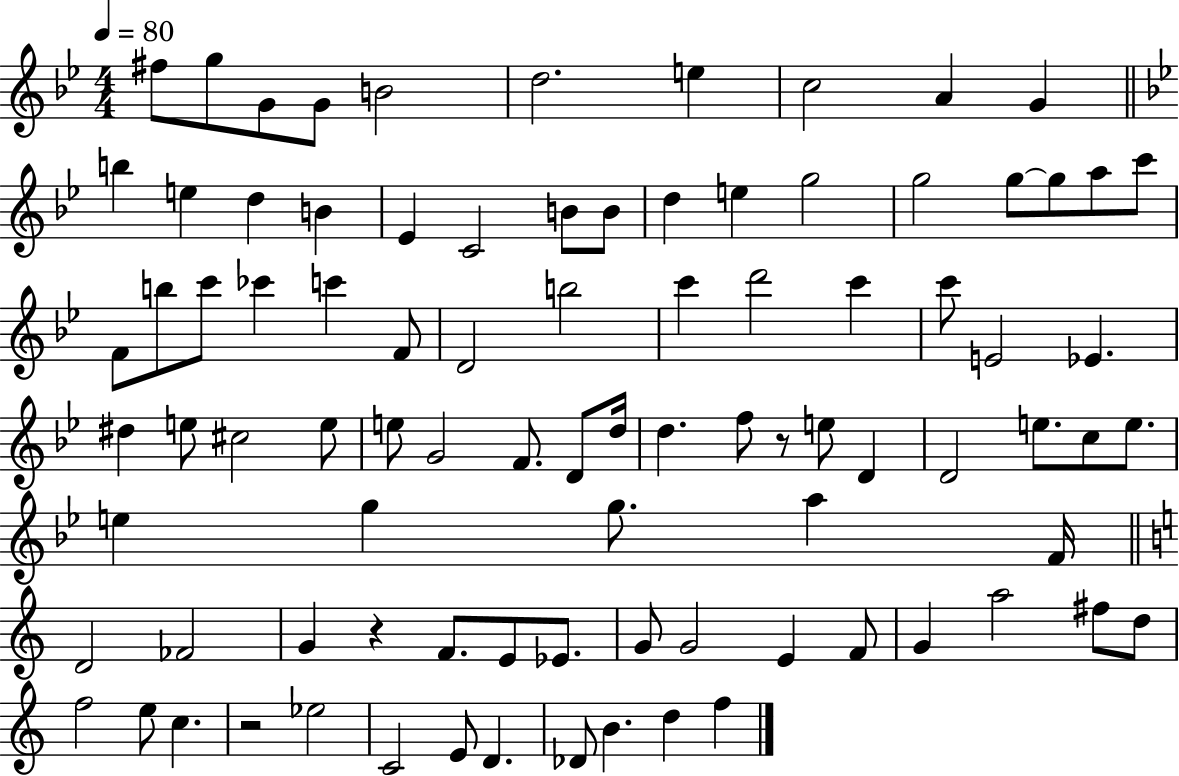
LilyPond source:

{
  \clef treble
  \numericTimeSignature
  \time 4/4
  \key bes \major
  \tempo 4 = 80
  fis''8 g''8 g'8 g'8 b'2 | d''2. e''4 | c''2 a'4 g'4 | \bar "||" \break \key g \minor b''4 e''4 d''4 b'4 | ees'4 c'2 b'8 b'8 | d''4 e''4 g''2 | g''2 g''8~ g''8 a''8 c'''8 | \break f'8 b''8 c'''8 ces'''4 c'''4 f'8 | d'2 b''2 | c'''4 d'''2 c'''4 | c'''8 e'2 ees'4. | \break dis''4 e''8 cis''2 e''8 | e''8 g'2 f'8. d'8 d''16 | d''4. f''8 r8 e''8 d'4 | d'2 e''8. c''8 e''8. | \break e''4 g''4 g''8. a''4 f'16 | \bar "||" \break \key a \minor d'2 fes'2 | g'4 r4 f'8. e'8 ees'8. | g'8 g'2 e'4 f'8 | g'4 a''2 fis''8 d''8 | \break f''2 e''8 c''4. | r2 ees''2 | c'2 e'8 d'4. | des'8 b'4. d''4 f''4 | \break \bar "|."
}